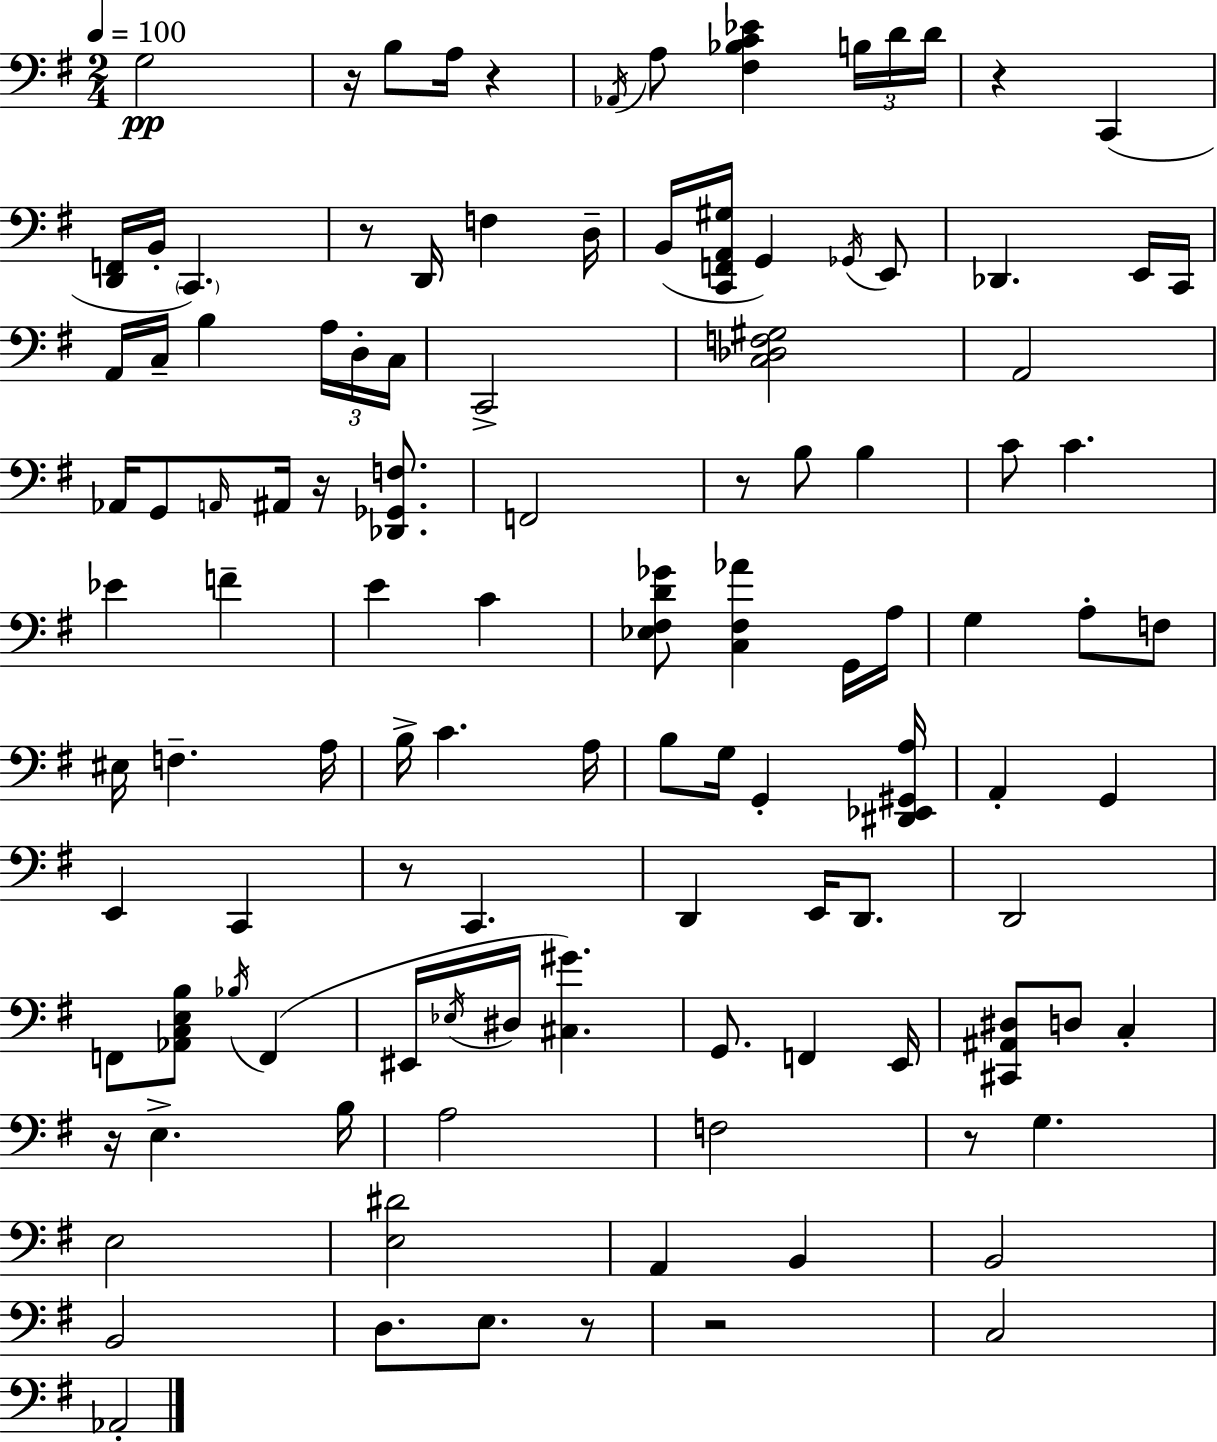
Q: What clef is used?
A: bass